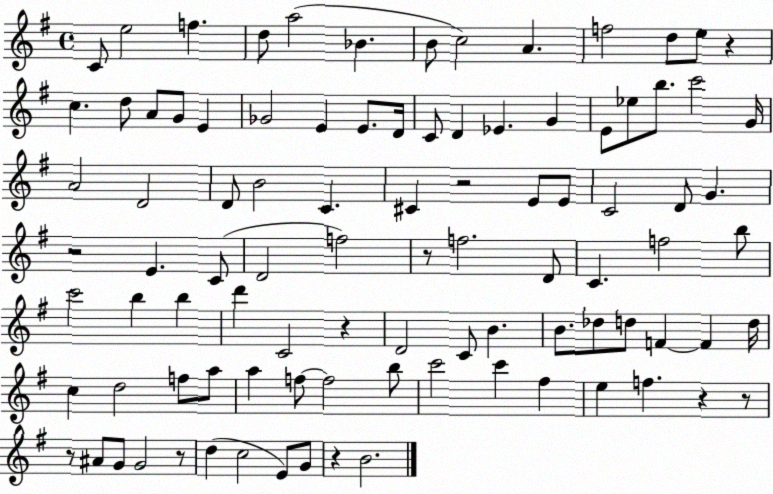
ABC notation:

X:1
T:
M:C
L:1/8
K:G
C e4 =f3 | d (a4 _B3 | B c4) A3 | =f4 d e z2 |
c3 d A G E2 | _G4 E2 E3/2 D/2 | C D2 _E3 G2 | E _e b3/2 c'4 G/2 |
A4 D4 | D B4 C3 | ^C2 z4 E E | C4 D G3 |
z4 E3 (C | D4 =f4) | z =f6 D | C3 =f4 b |
c'4 b2 b2 | d'2 C4 z2 | D4 C B3 | B3/2 _d =d =F2- =F2 =d/2 |
c2 d4 =f a | a2 =f- =f4 b | c'4 c'2 f2 | e2 =f3 z2 z |
z ^A G G4 z | (d2 c4 E) G | z2 B6 |]